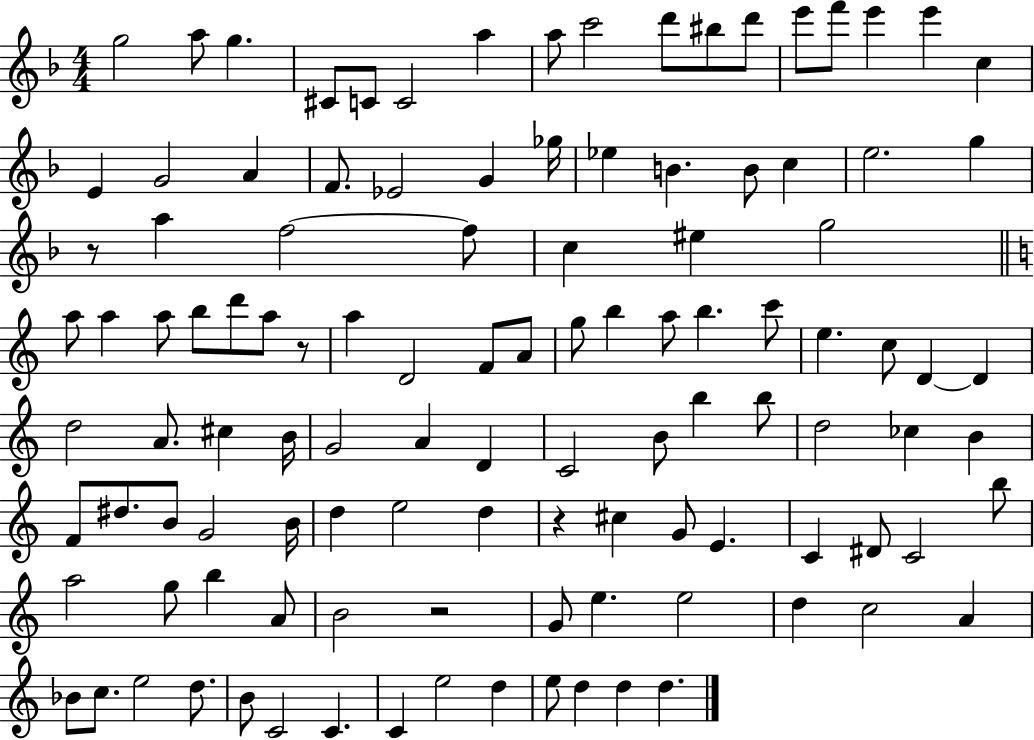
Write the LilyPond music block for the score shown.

{
  \clef treble
  \numericTimeSignature
  \time 4/4
  \key f \major
  g''2 a''8 g''4. | cis'8 c'8 c'2 a''4 | a''8 c'''2 d'''8 bis''8 d'''8 | e'''8 f'''8 e'''4 e'''4 c''4 | \break e'4 g'2 a'4 | f'8. ees'2 g'4 ges''16 | ees''4 b'4. b'8 c''4 | e''2. g''4 | \break r8 a''4 f''2~ f''8 | c''4 eis''4 g''2 | \bar "||" \break \key c \major a''8 a''4 a''8 b''8 d'''8 a''8 r8 | a''4 d'2 f'8 a'8 | g''8 b''4 a''8 b''4. c'''8 | e''4. c''8 d'4~ d'4 | \break d''2 a'8. cis''4 b'16 | g'2 a'4 d'4 | c'2 b'8 b''4 b''8 | d''2 ces''4 b'4 | \break f'8 dis''8. b'8 g'2 b'16 | d''4 e''2 d''4 | r4 cis''4 g'8 e'4. | c'4 dis'8 c'2 b''8 | \break a''2 g''8 b''4 a'8 | b'2 r2 | g'8 e''4. e''2 | d''4 c''2 a'4 | \break bes'8 c''8. e''2 d''8. | b'8 c'2 c'4. | c'4 e''2 d''4 | e''8 d''4 d''4 d''4. | \break \bar "|."
}